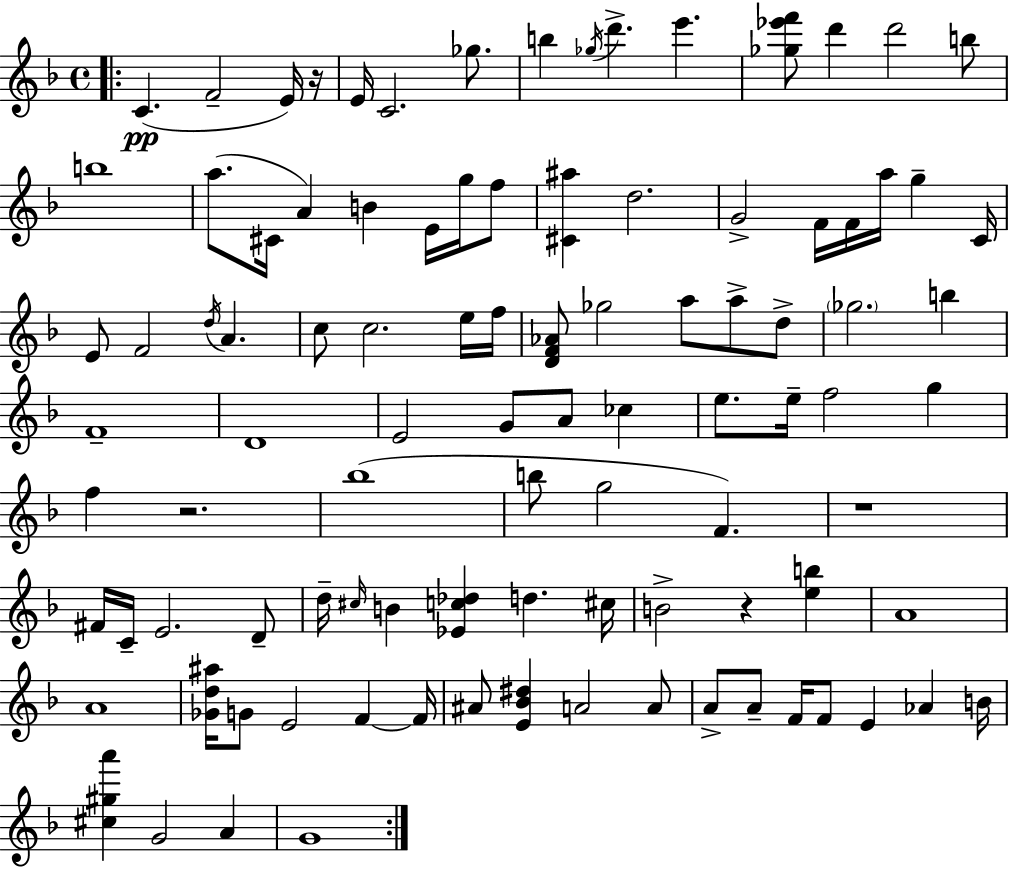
{
  \clef treble
  \time 4/4
  \defaultTimeSignature
  \key d \minor
  \repeat volta 2 { \bar ".|:" c'4.(\pp f'2-- e'16) r16 | e'16 c'2. ges''8. | b''4 \acciaccatura { ges''16 } d'''4.-> e'''4. | <ges'' ees''' f'''>8 d'''4 d'''2 b''8 | \break b''1 | a''8.( cis'16 a'4) b'4 e'16 g''16 f''8 | <cis' ais''>4 d''2. | g'2-> f'16 f'16 a''16 g''4-- c'16 | \break e'8 f'2 \acciaccatura { d''16 } a'4. | c''8 c''2. e''16 f''16 | <d' f' aes'>8 ges''2 a''8 a''8-> d''8-> | \parenthesize ges''2. b''4 | \break f'1-- | d'1 | e'2 g'8 a'8 ces''4 | e''8. e''16-- f''2 g''4 | \break f''4 r2. | bes''1( | b''8 g''2 f'4.) | r1 | \break fis'16 c'16-- e'2. d'8-- | d''16-- \grace { cis''16 } b'4 <ees' c'' des''>4 d''4. cis''16 | b'2-> r4 <e'' b''>4 | a'1 | \break a'1 | <ges' d'' ais''>16 g'8 e'2 f'4~ f'16 | ais'8 <e' bes' dis''>4 a'2 a'8 | a'8-> a'8-- f'16 f'8 e'4 aes'4 b'16 | \break <cis'' gis'' a'''>4 g'2 a'4 | g'1 | }
}